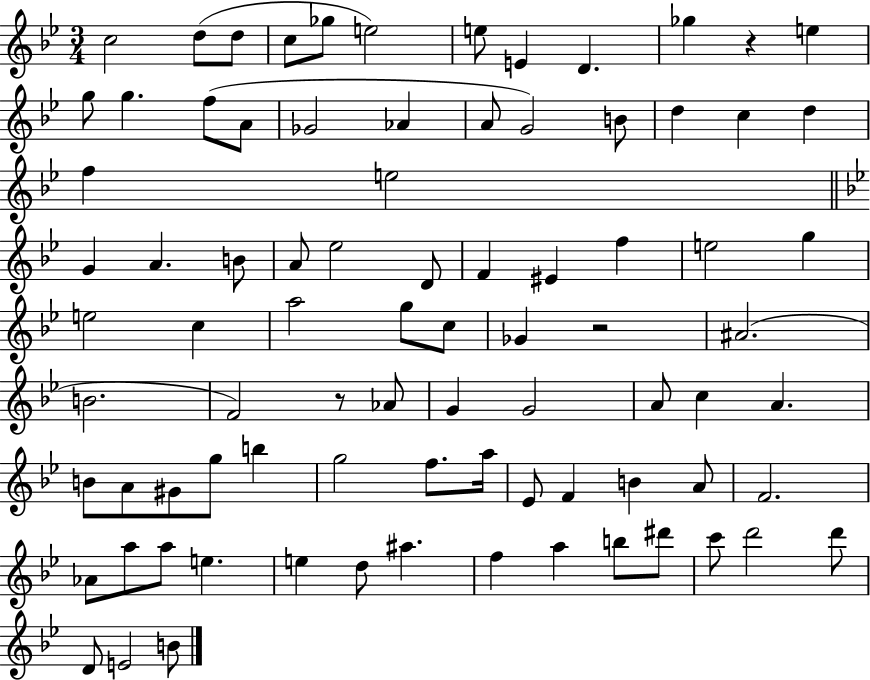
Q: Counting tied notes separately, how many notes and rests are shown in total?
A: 84